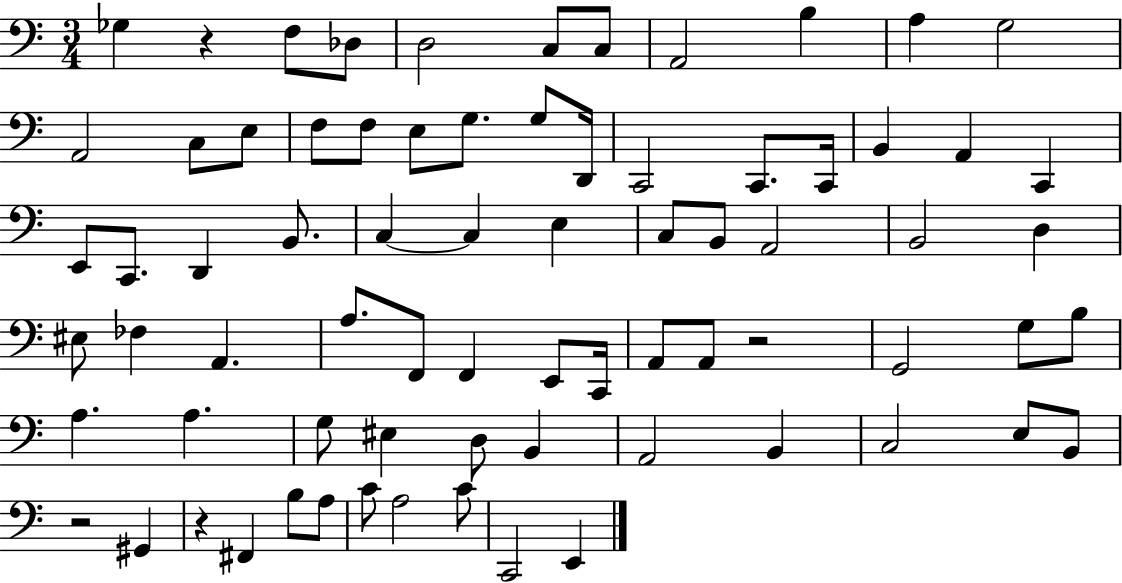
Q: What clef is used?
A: bass